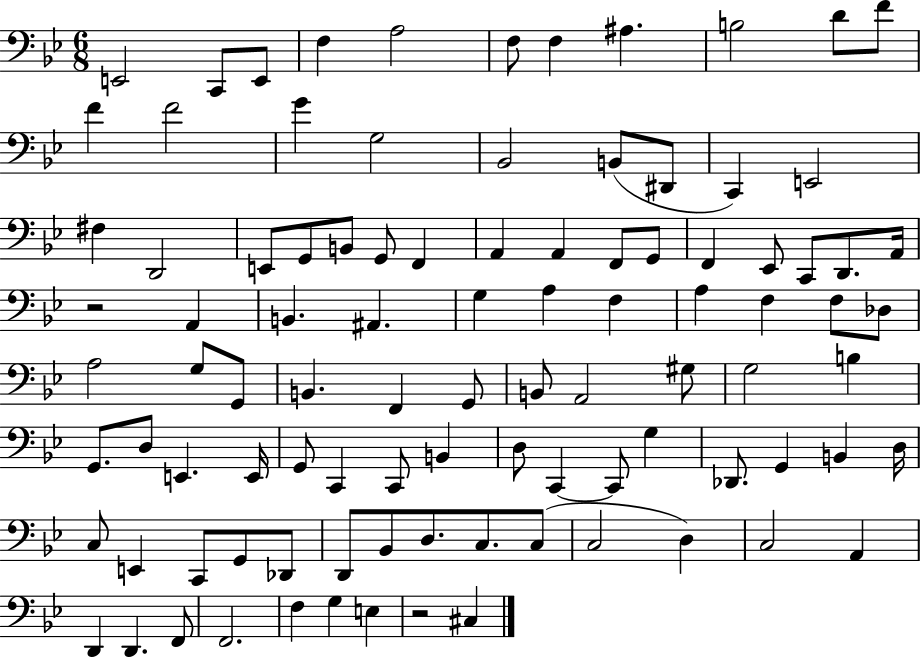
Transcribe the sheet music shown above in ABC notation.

X:1
T:
M:6/8
L:1/8
K:Bb clef=bass
=E,,4 C,, =E,, | F,2 A,4 | F, F,2 ^A,3 | =B,4 D F |
F2 F4 | G2 G,4 | B,,4 (=B,, ^D,, | C,,2) =E,,4 |
^F,2 D,,4 | =E,, G,, =B,, G,, F,,2 | A,,2 A,,2 F,, G,, | F,,2 E,, C,, D,,3/2 A,,/2 |
z4 A,,2 | =B,,3 ^A,,3 | G,2 A,2 F,2 | A,2 F,2 F, _D, |
A,4 G, G,, | =B,,3 F,,2 G,, | =B,, A,,4 ^G, | G,4 =B,2 |
G,,3/2 D, =E,,3 =E,,/2 | G,, C,,2 C,, =B,,2 | D, C,,2- C,, G,2 | _D,,3/2 G,,2 =B,,2 =D,/2 |
C, =E,,2 C,, G,, _D,, | D,, B,, D,3/2 C,3/2 (C, | C,4 D,2) | C,4 A,,2 |
D,,2 D,,3 F,, | F,,6 | F,2 G,2 =E,2 | z4 ^C,2 |]